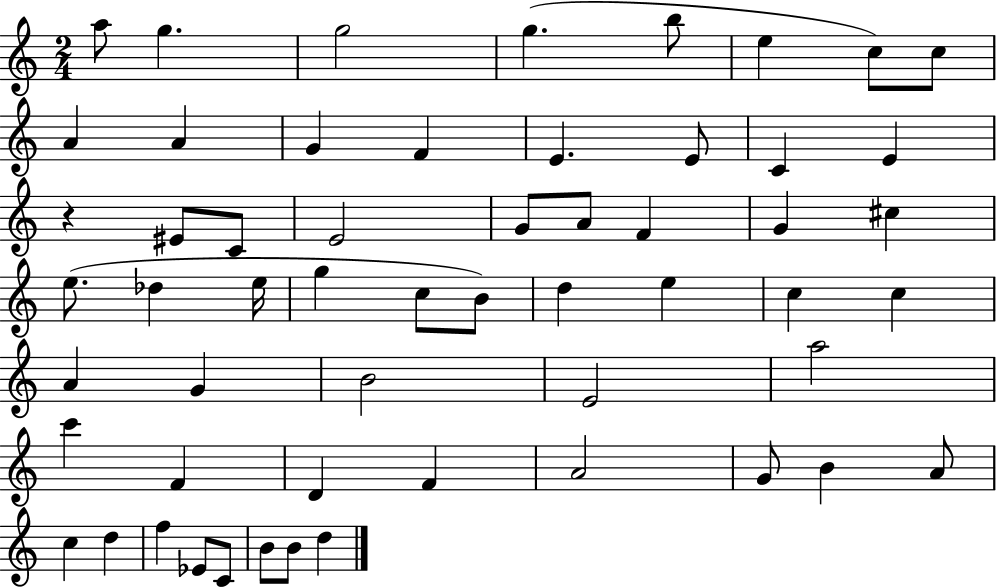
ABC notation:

X:1
T:
M:2/4
L:1/8
K:C
a g3 | g4 | (g3 b | e2 c) c |
A2 A2 | G2 F2 | E3 E | C2 E2 |
z2 ^E C | E4 | G A F2 | G2 ^c2 |
(e3/2 _d2 e/2 | g2 c B) | d2 e2 | c2 c2 |
A2 G2 | B4 | E4 | a4 |
c'2 F2 | D2 F2 | A4 | G B2 A |
c2 d2 | f2 _E C | B B d2 |]